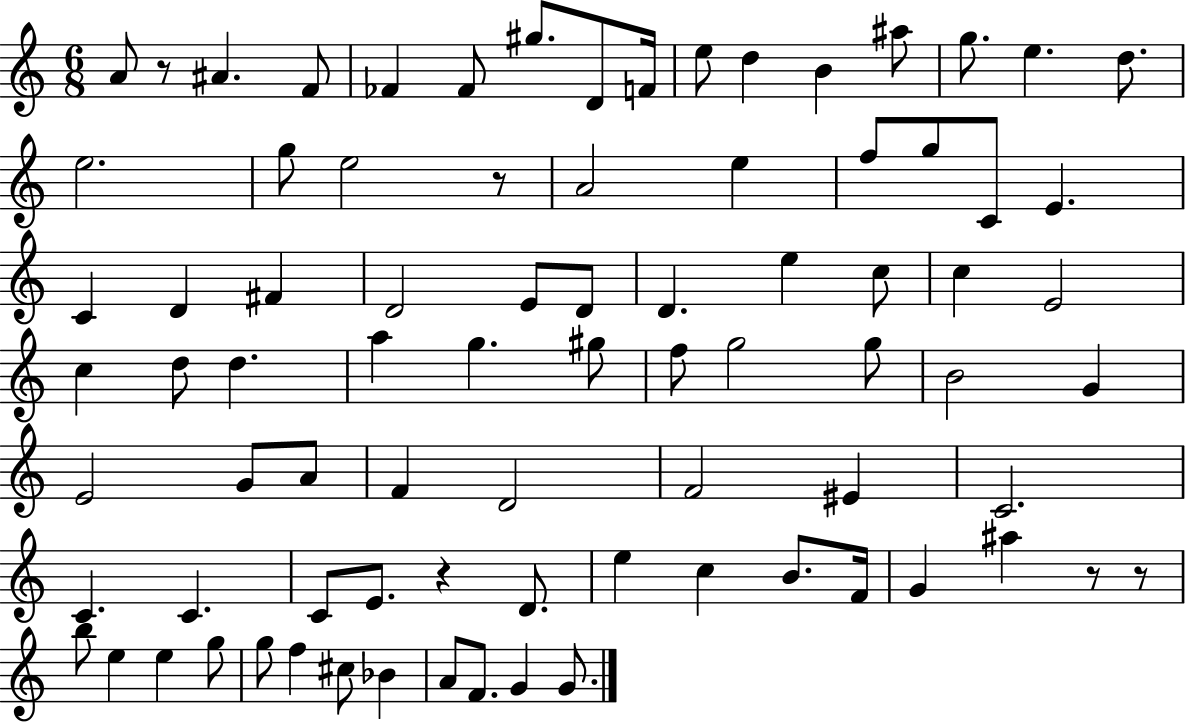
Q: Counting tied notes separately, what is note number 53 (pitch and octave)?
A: E#4